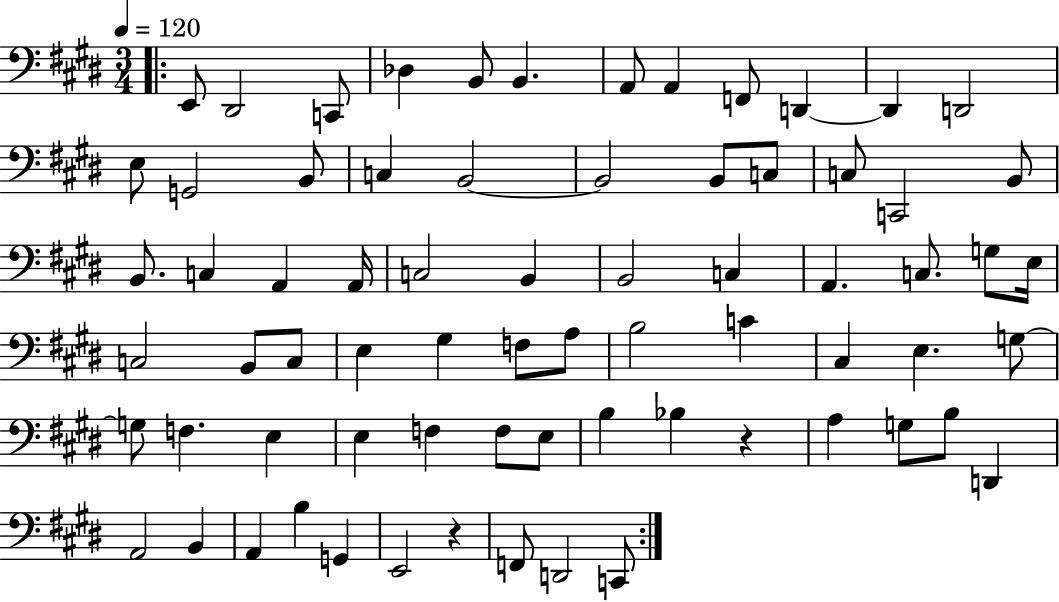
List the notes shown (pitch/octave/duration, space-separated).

E2/e D#2/h C2/e Db3/q B2/e B2/q. A2/e A2/q F2/e D2/q D2/q D2/h E3/e G2/h B2/e C3/q B2/h B2/h B2/e C3/e C3/e C2/h B2/e B2/e. C3/q A2/q A2/s C3/h B2/q B2/h C3/q A2/q. C3/e. G3/e E3/s C3/h B2/e C3/e E3/q G#3/q F3/e A3/e B3/h C4/q C#3/q E3/q. G3/e G3/e F3/q. E3/q E3/q F3/q F3/e E3/e B3/q Bb3/q R/q A3/q G3/e B3/e D2/q A2/h B2/q A2/q B3/q G2/q E2/h R/q F2/e D2/h C2/e